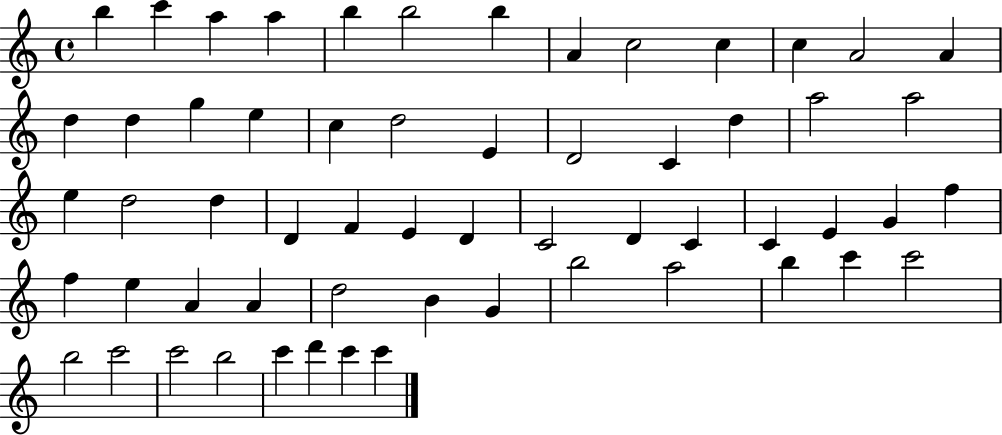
B5/q C6/q A5/q A5/q B5/q B5/h B5/q A4/q C5/h C5/q C5/q A4/h A4/q D5/q D5/q G5/q E5/q C5/q D5/h E4/q D4/h C4/q D5/q A5/h A5/h E5/q D5/h D5/q D4/q F4/q E4/q D4/q C4/h D4/q C4/q C4/q E4/q G4/q F5/q F5/q E5/q A4/q A4/q D5/h B4/q G4/q B5/h A5/h B5/q C6/q C6/h B5/h C6/h C6/h B5/h C6/q D6/q C6/q C6/q